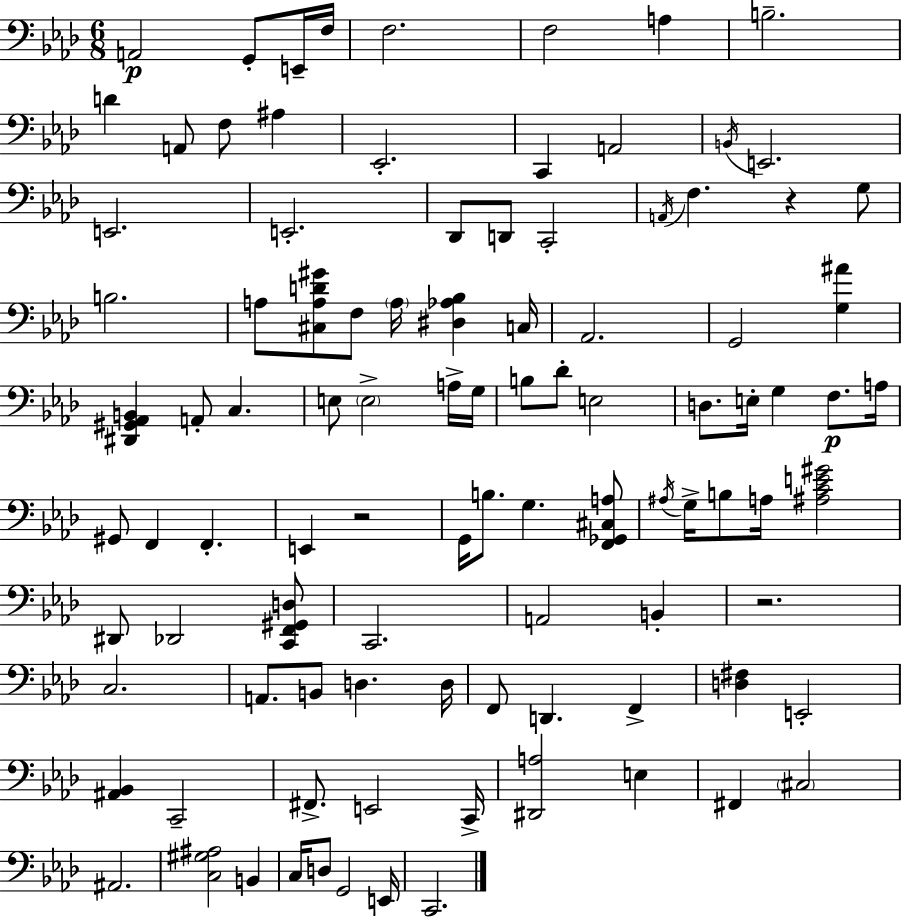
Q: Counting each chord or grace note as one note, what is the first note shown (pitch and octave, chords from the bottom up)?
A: A2